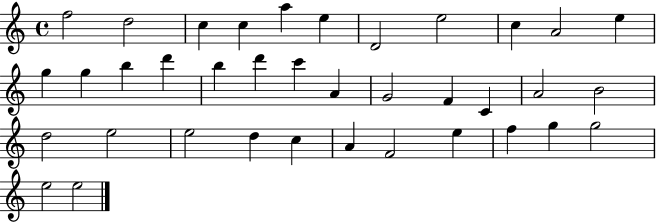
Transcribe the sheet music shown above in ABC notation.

X:1
T:
M:C
L:1/8
K:C
f4 d4 | c2 c2 a2 e2 | D4 e4 | c2 A4 e2 |
g2 g2 b2 d'2 | b2 d'2 c'2 A2 | G4 F2 C2 | A4 B4 |
d4 e4 | e4 d2 c2 | A2 F4 e2 | f2 g2 g4 |
e4 e4 |]